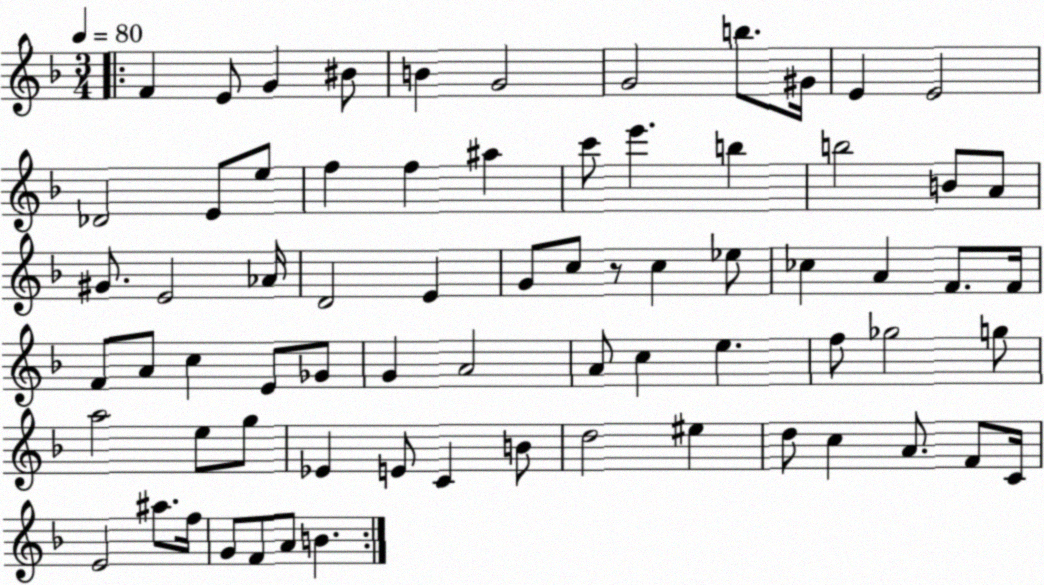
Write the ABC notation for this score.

X:1
T:
M:3/4
L:1/8
Q:1/4=80
K:F
|: F2 E G2 ^B | =B2 G4 | G4 =b3/2 ^G/2 | E2 E4 |
_D4 E e | f2 f2 ^a2 | c' e'3 =b2 | =b4 =B A |
^G3/2 E4 _A/2 | D4 E2 | G c z c2 _e | _c2 A2 F3/2 F/2 |
F A c2 E _G | G2 A4 | A c2 e3 | f _g4 =g |
a4 e g | _E2 =E C2 =B | d4 ^e2 | d c2 A3/2 F C/2 |
E4 ^a3/2 f/2 | G F A =B3 :|